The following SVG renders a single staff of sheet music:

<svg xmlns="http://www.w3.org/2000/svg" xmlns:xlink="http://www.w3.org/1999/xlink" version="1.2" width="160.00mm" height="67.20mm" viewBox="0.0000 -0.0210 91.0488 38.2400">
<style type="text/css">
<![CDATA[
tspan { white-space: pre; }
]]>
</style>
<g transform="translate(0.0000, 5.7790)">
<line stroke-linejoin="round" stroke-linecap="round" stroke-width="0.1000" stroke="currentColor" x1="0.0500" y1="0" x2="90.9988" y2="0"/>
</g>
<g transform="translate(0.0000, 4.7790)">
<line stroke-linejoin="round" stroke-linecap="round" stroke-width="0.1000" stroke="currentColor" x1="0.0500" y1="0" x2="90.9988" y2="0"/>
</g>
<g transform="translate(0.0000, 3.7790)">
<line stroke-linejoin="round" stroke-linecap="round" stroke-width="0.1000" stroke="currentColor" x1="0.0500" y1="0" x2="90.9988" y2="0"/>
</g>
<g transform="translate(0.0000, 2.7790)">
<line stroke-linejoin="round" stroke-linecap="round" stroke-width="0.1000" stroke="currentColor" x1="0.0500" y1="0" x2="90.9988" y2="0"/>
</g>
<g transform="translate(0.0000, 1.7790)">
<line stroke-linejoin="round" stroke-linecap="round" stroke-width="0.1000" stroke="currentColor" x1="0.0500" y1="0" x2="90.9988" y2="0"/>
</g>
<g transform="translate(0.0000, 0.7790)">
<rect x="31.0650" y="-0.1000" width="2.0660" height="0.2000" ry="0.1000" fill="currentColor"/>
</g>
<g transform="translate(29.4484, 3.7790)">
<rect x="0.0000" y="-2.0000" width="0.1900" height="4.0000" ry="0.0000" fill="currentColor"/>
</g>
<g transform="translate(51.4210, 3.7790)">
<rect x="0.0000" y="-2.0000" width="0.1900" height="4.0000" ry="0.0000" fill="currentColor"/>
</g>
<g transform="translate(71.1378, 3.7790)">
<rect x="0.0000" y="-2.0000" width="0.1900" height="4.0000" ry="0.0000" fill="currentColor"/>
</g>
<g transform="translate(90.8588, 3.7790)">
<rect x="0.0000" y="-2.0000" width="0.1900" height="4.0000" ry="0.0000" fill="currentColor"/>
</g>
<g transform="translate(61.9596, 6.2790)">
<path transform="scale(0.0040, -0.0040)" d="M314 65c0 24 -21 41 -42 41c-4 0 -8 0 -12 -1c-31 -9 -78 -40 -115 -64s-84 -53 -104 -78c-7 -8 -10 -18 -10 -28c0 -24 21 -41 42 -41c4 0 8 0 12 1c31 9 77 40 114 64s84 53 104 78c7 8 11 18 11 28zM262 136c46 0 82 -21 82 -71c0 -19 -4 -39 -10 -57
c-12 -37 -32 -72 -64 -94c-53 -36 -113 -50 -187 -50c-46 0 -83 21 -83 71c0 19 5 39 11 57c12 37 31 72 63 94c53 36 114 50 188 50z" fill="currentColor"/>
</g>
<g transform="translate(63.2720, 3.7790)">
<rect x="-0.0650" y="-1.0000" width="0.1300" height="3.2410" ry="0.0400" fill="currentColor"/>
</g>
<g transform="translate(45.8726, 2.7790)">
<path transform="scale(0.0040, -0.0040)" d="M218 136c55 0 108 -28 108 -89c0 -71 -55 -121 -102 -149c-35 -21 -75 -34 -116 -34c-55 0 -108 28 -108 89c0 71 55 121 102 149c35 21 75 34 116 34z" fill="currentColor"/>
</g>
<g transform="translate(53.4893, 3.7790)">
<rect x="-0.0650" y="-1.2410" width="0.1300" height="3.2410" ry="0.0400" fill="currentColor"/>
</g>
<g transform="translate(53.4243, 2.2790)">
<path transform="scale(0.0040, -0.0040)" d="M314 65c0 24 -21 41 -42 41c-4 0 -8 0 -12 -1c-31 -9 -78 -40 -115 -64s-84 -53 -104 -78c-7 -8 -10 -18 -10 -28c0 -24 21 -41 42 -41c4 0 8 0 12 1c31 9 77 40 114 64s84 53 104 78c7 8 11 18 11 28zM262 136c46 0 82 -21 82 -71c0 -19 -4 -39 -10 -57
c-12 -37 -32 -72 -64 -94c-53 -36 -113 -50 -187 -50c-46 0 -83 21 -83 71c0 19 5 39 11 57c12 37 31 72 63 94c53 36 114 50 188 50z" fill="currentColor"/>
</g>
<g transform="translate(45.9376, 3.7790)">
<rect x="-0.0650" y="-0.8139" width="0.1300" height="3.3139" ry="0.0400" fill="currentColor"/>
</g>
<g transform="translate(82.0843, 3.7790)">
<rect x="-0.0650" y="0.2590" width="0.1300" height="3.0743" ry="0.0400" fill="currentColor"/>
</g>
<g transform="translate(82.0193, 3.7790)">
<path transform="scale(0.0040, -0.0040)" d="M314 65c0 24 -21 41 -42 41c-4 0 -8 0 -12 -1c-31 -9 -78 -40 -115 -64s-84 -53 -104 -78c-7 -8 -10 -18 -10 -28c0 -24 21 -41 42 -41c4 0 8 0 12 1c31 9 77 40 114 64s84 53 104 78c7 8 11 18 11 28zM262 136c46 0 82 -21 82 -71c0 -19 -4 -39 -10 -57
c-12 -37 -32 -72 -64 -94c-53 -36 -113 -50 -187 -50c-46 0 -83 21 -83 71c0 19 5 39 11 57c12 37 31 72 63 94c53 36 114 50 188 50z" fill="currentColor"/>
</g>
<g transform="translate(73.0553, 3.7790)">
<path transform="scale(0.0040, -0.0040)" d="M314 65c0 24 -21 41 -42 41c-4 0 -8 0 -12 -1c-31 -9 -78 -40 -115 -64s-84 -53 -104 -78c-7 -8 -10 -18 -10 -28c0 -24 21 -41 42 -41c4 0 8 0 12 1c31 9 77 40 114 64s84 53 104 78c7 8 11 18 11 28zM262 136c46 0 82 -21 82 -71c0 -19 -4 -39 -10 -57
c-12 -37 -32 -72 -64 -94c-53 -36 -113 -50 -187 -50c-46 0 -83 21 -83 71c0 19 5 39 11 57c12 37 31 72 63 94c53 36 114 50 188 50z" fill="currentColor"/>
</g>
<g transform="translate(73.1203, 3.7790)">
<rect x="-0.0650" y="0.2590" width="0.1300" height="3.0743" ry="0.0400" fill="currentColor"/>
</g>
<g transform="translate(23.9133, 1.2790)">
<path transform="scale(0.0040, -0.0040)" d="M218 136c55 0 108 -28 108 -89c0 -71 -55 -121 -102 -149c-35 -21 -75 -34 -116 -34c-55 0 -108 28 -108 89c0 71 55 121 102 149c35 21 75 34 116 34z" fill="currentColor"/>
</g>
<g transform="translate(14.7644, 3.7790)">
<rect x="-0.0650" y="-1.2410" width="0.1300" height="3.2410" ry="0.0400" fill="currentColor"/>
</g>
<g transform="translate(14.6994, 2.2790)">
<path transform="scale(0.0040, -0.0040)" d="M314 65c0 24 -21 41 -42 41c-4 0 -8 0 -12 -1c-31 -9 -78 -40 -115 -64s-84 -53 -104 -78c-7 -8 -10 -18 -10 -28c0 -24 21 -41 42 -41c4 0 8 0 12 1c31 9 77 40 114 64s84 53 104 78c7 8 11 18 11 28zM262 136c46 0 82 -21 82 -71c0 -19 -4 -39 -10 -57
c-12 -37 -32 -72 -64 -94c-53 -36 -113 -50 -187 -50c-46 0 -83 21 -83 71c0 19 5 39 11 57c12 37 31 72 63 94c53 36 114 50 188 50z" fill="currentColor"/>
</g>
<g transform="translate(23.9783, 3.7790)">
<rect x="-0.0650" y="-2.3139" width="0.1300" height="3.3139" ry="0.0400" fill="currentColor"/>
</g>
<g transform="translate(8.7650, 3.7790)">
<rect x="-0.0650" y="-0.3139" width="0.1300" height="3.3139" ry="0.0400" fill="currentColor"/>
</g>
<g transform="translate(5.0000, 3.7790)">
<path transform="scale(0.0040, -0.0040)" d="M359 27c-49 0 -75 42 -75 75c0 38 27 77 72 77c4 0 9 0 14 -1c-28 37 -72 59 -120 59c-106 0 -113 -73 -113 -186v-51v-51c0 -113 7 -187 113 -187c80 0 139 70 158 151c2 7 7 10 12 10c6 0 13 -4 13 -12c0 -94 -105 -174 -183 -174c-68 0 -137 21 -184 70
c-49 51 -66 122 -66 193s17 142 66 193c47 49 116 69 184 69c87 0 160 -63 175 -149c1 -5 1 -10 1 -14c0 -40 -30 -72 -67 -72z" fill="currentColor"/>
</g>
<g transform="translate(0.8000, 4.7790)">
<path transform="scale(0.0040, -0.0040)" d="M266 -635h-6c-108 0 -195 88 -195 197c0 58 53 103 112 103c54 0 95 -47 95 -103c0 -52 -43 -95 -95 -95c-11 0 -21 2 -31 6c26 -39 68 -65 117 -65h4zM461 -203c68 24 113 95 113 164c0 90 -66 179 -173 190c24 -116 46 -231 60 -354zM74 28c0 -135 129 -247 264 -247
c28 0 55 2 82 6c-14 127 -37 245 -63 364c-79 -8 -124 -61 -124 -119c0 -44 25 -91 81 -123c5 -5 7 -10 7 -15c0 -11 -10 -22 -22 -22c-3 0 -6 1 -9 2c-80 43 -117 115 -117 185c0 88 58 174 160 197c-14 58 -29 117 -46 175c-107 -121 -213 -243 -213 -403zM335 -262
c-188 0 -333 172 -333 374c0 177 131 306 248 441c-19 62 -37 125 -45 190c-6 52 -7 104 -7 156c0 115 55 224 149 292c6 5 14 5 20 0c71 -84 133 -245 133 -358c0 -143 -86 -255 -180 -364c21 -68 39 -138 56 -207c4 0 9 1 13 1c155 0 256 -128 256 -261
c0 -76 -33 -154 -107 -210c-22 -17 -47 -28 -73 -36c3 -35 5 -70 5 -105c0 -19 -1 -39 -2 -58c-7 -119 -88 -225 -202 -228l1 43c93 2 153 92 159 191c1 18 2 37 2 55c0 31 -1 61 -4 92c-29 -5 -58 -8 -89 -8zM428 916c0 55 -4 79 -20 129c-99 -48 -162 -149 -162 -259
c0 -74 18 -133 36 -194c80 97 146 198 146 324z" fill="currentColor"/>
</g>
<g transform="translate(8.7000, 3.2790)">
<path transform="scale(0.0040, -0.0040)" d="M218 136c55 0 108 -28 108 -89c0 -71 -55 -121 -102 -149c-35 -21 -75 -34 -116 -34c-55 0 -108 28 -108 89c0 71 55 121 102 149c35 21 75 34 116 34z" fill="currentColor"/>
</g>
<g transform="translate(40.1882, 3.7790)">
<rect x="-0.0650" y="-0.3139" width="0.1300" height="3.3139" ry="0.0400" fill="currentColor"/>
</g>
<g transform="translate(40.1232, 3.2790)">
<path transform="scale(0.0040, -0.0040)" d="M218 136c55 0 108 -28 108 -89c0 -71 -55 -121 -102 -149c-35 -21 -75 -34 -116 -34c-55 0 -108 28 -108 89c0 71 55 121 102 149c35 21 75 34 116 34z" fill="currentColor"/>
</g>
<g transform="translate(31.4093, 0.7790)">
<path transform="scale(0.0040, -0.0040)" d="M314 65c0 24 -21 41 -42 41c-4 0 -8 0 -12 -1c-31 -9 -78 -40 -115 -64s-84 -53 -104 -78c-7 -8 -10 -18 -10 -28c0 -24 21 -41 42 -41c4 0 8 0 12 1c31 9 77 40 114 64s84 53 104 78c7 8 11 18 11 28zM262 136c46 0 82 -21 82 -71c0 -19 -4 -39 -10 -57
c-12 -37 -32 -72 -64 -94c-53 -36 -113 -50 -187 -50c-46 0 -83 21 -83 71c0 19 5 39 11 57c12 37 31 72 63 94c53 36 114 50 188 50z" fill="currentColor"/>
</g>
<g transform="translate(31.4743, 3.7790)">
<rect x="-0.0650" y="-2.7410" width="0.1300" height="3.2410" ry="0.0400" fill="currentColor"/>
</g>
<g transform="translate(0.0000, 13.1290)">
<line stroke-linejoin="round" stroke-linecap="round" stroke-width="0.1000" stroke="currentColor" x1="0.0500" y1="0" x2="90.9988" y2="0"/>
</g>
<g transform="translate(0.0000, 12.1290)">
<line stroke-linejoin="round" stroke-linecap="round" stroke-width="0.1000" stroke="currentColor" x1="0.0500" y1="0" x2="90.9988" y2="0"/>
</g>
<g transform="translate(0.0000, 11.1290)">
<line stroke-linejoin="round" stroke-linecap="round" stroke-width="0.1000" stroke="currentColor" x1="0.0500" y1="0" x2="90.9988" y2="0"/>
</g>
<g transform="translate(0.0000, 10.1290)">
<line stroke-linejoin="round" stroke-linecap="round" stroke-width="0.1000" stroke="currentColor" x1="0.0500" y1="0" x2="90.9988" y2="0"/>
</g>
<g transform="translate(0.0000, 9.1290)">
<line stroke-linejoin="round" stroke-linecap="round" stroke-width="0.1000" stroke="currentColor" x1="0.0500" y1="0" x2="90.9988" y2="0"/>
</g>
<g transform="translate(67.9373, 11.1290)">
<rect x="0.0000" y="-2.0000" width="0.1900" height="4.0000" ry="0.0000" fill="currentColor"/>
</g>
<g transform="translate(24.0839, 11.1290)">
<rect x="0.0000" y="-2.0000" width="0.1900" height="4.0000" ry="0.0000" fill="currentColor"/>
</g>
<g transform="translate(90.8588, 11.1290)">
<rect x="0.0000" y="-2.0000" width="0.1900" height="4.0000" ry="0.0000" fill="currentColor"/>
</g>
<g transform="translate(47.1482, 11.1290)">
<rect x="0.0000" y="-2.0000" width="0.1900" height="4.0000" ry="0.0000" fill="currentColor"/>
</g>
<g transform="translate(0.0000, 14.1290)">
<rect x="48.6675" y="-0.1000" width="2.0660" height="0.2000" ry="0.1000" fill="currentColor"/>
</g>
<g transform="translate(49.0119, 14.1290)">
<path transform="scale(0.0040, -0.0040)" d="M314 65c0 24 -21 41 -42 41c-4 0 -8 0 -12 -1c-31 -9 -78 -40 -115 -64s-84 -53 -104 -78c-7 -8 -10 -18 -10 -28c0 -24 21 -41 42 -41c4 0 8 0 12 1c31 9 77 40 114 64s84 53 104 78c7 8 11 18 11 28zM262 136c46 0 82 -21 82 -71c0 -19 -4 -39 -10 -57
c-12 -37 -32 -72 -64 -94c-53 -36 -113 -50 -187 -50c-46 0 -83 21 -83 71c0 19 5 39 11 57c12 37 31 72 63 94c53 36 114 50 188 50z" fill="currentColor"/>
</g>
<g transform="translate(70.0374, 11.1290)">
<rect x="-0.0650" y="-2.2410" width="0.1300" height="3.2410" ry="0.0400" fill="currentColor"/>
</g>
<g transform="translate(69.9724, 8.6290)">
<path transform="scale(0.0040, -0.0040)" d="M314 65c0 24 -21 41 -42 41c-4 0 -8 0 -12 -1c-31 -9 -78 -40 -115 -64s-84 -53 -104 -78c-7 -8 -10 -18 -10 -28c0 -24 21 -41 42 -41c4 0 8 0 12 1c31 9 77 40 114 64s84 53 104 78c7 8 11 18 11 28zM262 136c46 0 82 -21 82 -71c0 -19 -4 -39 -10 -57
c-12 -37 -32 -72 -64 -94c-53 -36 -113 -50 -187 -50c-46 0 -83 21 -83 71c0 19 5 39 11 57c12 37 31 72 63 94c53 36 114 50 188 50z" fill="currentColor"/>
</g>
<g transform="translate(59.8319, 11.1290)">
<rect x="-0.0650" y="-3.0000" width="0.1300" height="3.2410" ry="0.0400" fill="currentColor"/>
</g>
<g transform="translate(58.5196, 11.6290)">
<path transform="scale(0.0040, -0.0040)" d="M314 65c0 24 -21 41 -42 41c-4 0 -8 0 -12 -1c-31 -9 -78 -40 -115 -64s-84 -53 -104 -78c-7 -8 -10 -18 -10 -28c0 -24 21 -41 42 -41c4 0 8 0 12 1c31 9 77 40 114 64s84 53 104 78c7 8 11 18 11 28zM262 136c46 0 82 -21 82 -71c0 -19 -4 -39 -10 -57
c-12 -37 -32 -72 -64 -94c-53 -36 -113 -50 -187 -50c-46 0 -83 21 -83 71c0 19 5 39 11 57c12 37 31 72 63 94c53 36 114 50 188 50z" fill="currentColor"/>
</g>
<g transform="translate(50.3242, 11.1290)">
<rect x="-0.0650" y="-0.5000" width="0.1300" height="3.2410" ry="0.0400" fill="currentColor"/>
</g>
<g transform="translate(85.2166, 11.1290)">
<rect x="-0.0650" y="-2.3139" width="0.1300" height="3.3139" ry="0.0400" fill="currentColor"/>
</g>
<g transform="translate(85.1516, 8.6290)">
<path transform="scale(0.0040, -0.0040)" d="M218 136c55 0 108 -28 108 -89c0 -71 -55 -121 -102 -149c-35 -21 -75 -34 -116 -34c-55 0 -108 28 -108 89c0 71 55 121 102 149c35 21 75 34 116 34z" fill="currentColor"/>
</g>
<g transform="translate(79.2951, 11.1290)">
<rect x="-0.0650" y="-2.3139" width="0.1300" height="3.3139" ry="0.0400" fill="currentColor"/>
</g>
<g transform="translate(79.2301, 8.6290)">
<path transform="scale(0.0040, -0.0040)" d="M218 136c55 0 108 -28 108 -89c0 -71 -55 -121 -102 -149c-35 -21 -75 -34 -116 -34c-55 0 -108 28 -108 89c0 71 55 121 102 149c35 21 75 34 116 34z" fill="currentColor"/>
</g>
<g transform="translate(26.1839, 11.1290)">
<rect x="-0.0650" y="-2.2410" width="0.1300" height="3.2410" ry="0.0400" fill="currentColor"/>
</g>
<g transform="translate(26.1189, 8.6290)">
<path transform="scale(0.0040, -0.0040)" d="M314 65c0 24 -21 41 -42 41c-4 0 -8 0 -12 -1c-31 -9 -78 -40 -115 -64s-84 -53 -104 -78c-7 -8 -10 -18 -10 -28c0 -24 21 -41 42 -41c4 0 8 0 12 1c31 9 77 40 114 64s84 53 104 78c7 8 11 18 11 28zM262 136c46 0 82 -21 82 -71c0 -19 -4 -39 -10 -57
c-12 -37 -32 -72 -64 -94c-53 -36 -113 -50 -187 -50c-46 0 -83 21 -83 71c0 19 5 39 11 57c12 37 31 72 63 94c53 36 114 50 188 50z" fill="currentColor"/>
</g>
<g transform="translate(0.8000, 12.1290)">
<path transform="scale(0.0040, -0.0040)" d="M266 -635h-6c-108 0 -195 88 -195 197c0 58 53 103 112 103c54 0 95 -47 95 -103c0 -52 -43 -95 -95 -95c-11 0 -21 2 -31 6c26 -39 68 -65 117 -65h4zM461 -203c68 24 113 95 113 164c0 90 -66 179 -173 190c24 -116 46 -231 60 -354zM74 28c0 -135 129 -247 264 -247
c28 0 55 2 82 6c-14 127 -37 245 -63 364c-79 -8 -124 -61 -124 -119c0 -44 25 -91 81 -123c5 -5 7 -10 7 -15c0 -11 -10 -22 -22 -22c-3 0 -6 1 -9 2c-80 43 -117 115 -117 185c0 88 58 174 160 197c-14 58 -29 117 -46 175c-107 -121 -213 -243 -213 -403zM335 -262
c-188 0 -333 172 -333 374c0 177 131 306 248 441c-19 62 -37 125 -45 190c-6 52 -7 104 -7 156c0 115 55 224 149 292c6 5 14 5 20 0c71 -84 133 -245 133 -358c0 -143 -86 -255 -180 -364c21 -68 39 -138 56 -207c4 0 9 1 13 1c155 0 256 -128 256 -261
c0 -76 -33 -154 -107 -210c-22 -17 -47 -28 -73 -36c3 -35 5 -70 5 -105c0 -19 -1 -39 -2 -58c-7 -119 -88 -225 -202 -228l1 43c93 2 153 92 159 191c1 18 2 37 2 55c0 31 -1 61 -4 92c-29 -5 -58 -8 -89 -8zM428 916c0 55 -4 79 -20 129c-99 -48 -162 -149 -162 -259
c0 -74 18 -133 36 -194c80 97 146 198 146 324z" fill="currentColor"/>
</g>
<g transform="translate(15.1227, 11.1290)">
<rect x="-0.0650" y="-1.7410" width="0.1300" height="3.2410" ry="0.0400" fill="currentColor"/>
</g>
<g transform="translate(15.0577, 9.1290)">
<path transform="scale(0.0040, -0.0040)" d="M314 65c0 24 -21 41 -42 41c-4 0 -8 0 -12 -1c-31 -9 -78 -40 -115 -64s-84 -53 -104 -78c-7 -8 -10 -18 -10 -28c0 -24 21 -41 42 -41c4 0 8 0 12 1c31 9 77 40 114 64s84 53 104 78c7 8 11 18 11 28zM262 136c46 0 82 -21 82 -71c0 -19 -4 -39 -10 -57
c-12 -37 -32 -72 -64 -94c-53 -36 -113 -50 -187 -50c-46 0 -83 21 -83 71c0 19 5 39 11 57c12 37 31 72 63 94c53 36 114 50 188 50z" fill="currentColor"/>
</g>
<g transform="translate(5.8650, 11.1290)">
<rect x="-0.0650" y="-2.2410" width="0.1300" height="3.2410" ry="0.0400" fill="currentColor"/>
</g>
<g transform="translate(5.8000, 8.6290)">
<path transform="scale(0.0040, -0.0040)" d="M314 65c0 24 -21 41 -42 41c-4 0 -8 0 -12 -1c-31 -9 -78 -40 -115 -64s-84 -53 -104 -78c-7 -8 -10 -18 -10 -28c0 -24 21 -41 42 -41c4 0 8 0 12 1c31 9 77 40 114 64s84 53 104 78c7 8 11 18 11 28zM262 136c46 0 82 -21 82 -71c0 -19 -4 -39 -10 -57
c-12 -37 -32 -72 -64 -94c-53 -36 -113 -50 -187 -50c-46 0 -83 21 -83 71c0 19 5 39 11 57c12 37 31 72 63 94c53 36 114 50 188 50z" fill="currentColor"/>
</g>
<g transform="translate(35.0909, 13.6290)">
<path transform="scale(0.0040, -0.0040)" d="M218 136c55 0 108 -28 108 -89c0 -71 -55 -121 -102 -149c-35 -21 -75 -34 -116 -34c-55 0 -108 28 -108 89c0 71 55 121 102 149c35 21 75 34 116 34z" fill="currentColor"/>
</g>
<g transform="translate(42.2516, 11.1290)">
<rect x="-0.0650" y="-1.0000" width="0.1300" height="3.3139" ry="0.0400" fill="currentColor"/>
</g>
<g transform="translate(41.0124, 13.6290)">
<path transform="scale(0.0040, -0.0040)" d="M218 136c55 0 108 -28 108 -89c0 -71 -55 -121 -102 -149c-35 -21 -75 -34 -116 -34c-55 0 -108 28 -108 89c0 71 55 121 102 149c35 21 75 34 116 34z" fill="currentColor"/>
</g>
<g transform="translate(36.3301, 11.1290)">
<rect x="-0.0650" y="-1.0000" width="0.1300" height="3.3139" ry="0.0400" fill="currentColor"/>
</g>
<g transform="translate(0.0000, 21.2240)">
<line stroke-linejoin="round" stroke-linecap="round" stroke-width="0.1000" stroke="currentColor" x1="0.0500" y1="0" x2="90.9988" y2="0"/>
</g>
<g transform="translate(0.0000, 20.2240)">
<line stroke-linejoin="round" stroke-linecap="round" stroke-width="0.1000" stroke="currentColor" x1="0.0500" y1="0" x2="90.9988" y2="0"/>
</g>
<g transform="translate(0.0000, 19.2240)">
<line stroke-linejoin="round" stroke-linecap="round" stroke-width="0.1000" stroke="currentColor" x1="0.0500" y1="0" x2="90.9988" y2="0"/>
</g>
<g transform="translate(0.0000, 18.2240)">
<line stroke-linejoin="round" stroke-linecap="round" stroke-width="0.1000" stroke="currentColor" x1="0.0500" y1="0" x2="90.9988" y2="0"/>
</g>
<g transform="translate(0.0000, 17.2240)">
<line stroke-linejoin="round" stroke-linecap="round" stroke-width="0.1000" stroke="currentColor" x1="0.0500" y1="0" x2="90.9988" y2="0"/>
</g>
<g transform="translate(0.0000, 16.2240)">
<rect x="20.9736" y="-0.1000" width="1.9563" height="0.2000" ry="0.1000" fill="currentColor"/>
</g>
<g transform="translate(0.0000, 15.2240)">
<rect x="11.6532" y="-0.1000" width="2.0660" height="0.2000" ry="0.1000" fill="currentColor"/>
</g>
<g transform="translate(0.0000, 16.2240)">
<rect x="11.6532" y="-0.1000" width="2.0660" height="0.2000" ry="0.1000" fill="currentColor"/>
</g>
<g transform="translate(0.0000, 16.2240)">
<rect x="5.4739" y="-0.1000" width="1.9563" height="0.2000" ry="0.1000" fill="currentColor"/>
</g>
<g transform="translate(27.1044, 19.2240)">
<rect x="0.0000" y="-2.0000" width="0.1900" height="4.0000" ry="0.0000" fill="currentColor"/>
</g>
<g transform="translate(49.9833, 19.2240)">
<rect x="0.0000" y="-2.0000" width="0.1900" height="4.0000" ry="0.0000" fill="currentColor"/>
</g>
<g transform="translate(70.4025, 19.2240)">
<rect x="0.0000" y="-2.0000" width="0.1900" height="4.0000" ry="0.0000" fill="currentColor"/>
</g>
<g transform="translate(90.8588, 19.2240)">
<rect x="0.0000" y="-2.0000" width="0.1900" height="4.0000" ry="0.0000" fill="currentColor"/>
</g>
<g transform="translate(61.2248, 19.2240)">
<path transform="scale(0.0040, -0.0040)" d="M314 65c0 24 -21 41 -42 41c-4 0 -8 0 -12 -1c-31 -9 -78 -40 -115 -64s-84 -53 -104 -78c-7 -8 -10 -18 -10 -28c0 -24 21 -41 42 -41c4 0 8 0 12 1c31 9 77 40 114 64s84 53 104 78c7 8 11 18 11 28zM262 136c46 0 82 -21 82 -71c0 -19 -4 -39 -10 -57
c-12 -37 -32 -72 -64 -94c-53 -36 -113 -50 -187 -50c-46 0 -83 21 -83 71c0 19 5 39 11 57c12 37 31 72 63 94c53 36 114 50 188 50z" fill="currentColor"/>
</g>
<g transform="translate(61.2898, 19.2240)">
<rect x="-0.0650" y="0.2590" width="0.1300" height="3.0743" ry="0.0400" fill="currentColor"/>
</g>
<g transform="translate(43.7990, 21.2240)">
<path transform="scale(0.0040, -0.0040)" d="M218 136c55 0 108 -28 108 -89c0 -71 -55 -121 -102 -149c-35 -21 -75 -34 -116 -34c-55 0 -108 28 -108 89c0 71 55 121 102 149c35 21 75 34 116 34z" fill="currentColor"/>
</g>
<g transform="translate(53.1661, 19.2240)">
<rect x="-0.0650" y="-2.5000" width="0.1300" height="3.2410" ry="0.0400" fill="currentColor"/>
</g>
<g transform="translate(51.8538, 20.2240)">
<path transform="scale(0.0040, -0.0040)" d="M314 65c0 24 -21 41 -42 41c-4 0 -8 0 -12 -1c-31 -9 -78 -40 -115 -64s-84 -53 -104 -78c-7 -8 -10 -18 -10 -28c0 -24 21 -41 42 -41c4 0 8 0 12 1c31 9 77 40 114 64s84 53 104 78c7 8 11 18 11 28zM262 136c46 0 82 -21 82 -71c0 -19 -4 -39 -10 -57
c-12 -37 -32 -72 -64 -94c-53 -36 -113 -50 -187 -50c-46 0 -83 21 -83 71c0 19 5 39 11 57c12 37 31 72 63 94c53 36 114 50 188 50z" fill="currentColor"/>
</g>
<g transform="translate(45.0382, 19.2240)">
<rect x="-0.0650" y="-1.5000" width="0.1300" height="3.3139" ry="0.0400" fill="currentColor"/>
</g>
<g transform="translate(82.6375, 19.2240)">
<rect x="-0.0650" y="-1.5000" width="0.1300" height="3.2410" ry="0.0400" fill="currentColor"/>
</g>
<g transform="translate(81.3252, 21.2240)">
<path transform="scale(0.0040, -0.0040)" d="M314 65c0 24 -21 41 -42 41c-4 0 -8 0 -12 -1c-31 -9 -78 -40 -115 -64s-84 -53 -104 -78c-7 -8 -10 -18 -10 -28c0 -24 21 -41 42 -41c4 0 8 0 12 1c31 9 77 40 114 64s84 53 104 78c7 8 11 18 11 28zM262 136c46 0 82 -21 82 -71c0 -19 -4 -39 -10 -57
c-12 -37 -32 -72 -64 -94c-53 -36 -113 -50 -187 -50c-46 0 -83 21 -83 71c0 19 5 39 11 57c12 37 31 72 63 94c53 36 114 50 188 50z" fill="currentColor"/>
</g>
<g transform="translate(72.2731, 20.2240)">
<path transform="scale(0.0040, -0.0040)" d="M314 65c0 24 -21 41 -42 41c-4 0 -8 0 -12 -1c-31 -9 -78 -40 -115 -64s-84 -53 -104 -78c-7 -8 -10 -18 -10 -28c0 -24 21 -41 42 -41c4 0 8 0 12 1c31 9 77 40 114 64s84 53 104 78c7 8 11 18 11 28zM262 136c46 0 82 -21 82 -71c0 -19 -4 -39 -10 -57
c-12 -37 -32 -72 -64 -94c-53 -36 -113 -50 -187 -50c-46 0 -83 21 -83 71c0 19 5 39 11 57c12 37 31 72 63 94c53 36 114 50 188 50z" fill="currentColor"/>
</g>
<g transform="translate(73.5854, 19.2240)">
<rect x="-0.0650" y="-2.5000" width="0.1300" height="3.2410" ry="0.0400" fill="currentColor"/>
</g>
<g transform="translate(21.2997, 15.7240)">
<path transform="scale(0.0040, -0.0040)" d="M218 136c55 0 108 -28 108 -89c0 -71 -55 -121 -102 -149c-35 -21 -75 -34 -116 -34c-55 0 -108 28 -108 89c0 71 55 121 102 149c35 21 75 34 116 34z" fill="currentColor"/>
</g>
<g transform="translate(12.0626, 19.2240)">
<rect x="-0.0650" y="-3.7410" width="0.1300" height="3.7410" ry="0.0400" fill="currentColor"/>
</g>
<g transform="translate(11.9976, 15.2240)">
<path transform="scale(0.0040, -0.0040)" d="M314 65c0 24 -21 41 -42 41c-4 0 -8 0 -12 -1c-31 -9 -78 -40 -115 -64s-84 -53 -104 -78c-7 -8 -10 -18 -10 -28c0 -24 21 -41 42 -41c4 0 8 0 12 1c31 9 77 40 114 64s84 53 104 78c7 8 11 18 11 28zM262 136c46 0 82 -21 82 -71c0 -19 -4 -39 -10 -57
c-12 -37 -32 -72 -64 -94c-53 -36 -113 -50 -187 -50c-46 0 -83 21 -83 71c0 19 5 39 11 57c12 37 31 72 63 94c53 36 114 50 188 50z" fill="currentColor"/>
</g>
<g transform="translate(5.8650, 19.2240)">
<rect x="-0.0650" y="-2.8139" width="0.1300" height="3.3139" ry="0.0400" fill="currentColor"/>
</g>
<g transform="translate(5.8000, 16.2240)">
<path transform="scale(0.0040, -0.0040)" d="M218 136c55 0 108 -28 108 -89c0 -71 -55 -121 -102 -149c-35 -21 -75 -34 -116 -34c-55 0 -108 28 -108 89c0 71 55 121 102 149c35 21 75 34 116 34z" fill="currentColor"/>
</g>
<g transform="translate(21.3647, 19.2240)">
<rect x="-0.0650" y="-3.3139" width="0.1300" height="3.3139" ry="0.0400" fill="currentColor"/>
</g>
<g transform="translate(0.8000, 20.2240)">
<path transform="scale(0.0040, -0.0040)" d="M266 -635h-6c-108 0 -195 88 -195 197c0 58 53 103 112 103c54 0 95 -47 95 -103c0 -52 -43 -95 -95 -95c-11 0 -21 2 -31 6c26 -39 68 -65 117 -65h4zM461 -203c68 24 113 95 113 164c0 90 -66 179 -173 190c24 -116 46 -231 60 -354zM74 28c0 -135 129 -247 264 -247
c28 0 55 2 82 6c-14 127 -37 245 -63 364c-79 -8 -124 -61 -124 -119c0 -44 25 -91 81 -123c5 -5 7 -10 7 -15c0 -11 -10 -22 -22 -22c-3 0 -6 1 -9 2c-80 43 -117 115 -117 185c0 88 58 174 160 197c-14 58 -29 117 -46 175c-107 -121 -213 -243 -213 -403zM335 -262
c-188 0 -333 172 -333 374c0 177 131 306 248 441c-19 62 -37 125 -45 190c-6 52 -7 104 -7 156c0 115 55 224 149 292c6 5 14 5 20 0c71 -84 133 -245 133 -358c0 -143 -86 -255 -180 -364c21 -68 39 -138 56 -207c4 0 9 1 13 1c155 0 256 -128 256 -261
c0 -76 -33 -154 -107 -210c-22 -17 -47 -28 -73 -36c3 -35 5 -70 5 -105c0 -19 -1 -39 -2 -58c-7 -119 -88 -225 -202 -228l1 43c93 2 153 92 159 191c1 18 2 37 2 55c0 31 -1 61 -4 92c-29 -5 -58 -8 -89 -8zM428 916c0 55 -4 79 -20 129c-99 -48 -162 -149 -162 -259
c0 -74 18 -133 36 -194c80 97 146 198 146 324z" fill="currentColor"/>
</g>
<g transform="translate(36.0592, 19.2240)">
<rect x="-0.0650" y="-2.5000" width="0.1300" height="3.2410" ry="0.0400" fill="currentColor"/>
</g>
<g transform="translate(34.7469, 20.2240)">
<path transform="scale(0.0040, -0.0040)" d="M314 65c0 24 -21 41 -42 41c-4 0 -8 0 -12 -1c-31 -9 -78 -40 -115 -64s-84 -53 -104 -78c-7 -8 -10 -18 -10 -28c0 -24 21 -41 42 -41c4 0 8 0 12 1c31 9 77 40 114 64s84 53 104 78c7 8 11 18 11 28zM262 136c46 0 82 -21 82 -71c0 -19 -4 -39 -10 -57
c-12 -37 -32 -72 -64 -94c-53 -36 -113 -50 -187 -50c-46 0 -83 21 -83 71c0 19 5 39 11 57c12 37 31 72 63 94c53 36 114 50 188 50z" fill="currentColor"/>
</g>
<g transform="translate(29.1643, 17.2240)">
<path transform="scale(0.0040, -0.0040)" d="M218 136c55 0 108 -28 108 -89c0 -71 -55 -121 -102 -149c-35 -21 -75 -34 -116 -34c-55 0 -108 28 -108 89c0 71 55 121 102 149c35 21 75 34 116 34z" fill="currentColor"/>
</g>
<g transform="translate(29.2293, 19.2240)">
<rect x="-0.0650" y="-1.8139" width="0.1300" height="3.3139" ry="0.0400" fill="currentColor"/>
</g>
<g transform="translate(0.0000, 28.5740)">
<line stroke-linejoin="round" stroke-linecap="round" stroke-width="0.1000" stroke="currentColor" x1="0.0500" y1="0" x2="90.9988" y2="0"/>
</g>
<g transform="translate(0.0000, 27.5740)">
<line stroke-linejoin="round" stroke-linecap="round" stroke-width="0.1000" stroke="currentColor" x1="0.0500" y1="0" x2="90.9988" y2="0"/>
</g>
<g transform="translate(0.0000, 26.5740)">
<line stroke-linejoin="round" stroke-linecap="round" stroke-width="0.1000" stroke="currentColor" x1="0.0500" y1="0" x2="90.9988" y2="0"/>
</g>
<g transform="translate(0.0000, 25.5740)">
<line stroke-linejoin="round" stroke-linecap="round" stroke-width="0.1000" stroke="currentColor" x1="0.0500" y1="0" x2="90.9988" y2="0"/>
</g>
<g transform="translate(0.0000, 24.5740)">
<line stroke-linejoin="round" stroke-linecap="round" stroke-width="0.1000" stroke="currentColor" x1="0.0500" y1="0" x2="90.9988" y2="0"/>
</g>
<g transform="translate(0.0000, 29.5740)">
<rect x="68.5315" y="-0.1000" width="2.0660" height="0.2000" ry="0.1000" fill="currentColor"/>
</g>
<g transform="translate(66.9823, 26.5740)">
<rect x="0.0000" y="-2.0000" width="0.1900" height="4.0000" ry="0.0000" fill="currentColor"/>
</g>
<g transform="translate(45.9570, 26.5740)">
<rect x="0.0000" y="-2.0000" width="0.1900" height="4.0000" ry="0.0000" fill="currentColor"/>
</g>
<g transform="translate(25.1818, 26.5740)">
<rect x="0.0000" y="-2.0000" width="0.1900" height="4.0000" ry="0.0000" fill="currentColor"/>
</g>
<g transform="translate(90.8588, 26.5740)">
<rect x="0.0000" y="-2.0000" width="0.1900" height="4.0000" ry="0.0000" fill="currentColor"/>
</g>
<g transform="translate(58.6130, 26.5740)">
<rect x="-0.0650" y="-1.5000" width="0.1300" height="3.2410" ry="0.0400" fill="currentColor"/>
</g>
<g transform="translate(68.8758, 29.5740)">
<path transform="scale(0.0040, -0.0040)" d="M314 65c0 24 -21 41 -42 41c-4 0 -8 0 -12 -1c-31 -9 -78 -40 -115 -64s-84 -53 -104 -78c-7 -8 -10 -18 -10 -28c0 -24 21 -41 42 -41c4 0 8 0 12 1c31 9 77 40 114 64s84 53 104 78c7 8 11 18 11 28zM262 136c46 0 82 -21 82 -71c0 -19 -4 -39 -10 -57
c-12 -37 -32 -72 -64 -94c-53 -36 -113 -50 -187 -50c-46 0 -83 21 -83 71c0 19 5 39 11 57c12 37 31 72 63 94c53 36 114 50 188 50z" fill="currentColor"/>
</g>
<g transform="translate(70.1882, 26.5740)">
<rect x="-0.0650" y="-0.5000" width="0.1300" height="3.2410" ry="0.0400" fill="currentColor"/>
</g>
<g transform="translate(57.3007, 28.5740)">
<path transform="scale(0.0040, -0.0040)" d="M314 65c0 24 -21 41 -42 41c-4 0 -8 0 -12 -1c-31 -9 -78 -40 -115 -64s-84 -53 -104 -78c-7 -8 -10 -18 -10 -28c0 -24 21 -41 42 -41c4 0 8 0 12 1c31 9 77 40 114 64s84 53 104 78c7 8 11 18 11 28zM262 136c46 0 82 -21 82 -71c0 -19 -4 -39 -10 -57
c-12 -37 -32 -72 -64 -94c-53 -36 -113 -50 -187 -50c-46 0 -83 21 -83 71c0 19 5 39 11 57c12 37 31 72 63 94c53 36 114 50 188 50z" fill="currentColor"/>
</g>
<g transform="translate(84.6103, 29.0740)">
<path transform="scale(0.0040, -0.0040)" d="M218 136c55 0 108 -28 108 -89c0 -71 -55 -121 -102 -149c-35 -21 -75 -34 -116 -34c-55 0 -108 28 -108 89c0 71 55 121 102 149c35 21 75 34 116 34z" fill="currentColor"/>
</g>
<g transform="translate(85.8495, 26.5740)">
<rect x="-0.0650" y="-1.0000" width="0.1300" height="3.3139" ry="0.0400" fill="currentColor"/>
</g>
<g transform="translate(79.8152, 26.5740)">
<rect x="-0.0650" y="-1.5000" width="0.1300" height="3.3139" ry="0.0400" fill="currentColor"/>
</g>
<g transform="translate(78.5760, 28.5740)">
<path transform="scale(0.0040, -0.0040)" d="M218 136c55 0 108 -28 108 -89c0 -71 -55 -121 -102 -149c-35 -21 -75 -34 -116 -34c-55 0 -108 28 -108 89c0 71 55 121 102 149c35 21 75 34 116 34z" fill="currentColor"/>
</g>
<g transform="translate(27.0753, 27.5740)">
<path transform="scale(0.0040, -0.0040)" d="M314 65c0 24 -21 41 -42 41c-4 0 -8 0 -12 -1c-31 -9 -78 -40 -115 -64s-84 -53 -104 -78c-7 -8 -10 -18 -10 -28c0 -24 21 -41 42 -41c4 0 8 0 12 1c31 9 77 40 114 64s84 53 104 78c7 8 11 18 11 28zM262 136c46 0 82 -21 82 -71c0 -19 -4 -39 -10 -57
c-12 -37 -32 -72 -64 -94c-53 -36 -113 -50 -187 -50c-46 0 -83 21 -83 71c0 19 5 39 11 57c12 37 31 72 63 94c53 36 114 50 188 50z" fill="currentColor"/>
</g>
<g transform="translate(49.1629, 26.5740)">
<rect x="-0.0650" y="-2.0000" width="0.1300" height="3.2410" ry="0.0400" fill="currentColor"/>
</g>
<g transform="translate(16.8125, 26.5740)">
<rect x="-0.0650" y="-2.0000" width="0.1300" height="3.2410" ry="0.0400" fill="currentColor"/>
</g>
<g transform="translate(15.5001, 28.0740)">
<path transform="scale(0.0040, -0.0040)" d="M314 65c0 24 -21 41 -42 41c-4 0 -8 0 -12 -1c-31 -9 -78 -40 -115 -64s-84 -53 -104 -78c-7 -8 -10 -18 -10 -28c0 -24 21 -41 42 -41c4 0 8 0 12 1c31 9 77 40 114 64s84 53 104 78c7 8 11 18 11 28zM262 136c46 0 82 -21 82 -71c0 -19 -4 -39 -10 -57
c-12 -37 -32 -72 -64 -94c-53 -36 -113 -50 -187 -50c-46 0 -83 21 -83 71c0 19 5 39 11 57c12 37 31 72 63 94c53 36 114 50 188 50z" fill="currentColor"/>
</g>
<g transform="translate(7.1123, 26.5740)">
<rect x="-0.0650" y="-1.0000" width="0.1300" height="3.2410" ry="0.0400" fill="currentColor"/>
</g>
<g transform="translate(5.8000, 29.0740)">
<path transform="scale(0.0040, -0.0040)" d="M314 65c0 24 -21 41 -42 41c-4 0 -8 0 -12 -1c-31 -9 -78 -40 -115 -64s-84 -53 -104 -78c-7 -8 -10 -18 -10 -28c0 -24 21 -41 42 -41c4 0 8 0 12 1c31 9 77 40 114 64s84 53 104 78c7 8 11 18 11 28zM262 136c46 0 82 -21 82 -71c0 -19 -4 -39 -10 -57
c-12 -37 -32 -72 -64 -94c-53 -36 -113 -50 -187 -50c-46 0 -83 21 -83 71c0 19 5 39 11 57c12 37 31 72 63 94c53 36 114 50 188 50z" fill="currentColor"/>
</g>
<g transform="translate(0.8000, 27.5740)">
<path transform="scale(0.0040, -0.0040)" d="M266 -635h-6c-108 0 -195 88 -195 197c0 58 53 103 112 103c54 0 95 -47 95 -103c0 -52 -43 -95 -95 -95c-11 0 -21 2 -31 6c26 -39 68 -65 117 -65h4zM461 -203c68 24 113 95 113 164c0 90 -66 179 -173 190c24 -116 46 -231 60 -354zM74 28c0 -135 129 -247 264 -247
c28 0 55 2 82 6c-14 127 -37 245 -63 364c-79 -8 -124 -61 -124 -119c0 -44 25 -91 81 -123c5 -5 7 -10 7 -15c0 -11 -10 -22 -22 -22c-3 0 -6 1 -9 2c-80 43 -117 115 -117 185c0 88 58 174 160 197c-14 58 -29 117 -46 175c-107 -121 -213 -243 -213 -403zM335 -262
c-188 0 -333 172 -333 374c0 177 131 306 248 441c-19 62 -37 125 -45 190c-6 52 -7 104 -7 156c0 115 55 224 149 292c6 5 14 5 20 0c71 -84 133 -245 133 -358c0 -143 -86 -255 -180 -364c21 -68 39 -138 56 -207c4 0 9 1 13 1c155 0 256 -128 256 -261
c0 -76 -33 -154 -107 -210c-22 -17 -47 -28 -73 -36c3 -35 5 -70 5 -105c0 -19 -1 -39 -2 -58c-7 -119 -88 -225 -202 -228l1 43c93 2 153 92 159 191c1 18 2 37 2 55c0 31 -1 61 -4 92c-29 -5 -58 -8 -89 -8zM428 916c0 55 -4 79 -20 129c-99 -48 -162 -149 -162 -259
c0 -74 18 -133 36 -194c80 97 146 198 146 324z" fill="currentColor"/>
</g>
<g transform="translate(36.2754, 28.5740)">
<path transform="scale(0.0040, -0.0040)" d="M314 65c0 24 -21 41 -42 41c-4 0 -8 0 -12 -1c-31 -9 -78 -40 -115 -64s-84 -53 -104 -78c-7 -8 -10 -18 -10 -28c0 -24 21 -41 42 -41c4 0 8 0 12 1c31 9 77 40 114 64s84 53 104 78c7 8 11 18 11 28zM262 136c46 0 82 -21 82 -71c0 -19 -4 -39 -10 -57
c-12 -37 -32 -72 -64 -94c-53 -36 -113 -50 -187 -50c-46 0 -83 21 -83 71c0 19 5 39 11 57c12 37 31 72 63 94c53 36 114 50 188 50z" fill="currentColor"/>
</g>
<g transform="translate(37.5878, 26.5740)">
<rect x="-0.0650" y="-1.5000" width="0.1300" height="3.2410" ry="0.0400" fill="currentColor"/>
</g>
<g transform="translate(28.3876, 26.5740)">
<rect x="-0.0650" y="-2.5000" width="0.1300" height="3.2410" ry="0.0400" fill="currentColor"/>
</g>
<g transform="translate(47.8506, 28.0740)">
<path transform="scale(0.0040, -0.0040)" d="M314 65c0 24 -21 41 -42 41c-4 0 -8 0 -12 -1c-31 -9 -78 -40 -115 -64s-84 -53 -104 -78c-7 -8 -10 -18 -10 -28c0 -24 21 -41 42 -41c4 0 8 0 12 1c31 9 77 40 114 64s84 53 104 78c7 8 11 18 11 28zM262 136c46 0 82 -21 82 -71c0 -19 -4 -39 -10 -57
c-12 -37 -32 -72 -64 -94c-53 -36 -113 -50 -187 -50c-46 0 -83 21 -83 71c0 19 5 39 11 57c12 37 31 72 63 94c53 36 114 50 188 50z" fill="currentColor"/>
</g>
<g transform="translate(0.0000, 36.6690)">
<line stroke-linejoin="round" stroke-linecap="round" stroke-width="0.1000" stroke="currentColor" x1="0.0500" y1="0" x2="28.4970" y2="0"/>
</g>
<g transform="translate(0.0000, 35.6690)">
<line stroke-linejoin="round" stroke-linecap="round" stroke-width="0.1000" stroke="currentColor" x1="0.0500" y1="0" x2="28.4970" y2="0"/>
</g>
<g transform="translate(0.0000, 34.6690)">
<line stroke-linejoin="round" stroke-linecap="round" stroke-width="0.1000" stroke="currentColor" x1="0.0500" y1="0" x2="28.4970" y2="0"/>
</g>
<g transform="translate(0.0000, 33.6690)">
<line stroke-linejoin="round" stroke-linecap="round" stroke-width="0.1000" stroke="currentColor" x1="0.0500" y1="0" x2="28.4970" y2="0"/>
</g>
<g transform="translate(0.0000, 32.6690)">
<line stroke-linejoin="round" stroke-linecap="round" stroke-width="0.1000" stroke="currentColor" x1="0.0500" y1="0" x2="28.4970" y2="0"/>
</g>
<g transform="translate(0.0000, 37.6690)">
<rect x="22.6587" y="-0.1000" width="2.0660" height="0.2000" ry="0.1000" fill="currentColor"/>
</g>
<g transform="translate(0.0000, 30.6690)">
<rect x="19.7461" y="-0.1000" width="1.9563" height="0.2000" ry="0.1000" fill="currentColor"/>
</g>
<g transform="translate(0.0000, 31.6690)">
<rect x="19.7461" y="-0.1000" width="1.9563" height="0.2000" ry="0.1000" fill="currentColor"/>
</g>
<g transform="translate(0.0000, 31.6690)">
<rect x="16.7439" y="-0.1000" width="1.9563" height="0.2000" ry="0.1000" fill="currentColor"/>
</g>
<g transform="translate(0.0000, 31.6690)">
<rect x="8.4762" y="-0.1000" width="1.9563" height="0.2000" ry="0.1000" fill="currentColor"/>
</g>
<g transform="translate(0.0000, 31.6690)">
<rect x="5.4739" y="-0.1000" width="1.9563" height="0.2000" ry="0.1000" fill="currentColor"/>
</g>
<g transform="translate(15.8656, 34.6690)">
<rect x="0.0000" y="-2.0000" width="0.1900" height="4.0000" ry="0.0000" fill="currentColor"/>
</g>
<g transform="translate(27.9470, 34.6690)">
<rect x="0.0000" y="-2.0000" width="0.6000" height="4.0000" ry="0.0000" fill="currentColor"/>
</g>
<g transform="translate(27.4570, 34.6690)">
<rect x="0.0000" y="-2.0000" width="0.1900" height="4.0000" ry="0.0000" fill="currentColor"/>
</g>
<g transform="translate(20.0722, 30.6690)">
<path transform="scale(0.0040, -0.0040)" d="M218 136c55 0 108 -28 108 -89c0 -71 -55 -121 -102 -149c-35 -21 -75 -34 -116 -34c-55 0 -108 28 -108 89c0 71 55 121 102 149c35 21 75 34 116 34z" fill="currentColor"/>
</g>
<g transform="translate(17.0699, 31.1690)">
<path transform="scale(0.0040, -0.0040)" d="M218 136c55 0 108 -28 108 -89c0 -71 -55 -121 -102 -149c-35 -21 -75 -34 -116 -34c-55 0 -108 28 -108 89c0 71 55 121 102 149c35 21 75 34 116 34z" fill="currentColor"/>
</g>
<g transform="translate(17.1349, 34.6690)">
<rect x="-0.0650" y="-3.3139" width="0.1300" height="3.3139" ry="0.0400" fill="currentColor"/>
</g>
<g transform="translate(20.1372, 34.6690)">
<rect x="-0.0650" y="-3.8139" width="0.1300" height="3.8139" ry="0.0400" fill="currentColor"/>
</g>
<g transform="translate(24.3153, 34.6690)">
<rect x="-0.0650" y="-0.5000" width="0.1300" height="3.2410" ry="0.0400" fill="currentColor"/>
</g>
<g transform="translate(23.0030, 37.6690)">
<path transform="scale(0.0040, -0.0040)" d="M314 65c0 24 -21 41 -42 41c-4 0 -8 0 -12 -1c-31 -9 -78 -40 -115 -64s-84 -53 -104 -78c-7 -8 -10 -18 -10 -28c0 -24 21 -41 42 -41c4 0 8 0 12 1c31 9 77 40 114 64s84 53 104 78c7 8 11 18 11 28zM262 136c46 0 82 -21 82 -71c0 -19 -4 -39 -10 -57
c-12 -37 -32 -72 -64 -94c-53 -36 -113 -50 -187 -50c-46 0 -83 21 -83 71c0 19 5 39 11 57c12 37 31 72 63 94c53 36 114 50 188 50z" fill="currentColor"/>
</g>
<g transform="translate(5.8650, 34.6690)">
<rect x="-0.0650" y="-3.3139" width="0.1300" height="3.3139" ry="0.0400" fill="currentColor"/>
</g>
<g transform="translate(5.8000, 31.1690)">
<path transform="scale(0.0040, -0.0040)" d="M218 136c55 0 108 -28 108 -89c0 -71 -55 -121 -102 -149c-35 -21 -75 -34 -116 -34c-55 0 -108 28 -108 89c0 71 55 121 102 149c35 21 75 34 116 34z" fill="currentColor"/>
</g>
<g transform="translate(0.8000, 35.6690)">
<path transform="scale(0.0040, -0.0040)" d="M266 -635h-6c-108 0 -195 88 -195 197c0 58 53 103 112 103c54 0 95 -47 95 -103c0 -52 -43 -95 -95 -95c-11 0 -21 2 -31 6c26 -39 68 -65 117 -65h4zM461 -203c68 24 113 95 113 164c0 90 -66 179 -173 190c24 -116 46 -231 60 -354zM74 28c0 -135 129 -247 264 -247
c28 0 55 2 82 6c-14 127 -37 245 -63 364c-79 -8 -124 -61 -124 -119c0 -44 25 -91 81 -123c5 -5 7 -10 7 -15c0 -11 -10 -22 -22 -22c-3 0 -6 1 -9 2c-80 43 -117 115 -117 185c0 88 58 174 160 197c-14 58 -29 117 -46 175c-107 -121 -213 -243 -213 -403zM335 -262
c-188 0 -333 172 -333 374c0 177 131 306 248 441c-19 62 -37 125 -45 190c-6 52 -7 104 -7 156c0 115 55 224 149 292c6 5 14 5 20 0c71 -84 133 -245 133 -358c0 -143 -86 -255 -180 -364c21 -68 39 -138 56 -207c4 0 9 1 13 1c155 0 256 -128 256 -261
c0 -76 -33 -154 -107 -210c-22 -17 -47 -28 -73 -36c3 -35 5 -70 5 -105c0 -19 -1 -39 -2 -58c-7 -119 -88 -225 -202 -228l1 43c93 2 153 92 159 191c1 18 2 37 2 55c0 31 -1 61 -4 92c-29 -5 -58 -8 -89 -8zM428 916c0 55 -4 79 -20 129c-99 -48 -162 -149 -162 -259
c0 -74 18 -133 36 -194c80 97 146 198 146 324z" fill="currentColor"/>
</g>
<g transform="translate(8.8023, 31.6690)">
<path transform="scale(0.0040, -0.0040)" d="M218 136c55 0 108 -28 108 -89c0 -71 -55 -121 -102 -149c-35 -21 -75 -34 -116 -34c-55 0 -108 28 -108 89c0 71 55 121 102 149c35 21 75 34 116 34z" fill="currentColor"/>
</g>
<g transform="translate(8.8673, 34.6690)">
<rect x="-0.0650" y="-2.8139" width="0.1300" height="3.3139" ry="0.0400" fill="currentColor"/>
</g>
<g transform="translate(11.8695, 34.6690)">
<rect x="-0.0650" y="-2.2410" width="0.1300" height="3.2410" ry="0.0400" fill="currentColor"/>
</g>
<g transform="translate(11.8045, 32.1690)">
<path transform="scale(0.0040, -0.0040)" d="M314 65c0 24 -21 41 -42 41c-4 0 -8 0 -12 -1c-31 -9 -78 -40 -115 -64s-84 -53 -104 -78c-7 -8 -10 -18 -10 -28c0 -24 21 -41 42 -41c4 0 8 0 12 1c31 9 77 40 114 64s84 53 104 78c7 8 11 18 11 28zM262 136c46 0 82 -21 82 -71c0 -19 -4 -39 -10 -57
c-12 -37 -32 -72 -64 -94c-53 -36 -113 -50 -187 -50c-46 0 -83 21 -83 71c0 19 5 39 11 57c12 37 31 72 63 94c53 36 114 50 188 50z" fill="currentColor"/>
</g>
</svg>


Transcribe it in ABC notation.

X:1
T:
M:C
L:1/8
K:C
c2 e4 g2 | a4 c2 d2 | e4 D4 | B4 B4 |
g4 f4 | g4 D2 D2 | C4 A4 | g4 g2 g2 |
a2 c'4 b2 | f2 G4 E2 | G4 B4 | G4 E4 |
D4 F4 | G4 E4 | F4 E4 | C4 E2 D2 |
b2 a2 g4 | b2 c'2 C4 |]